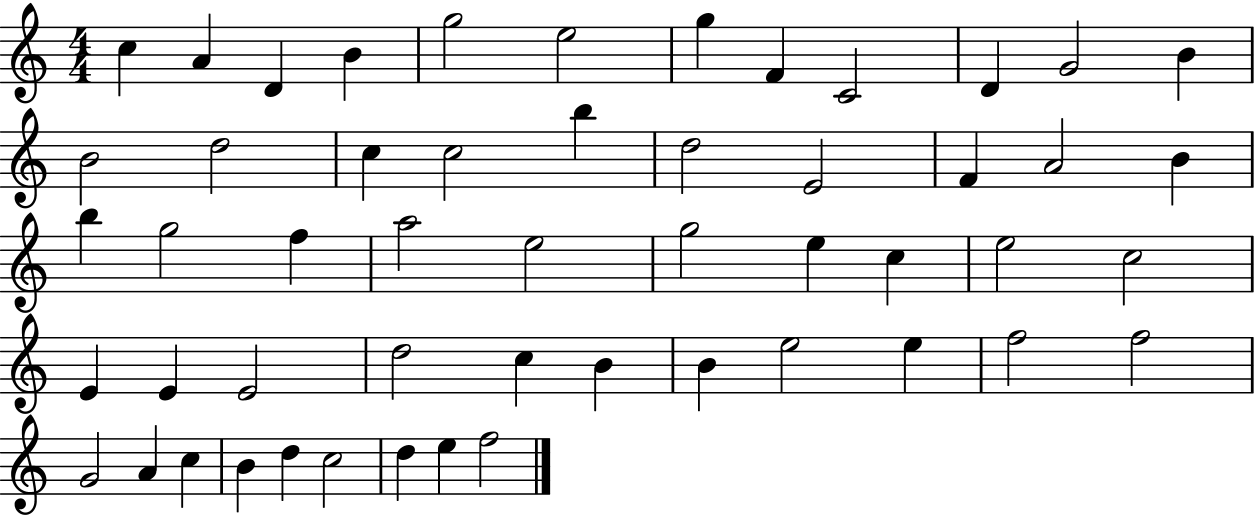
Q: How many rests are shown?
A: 0